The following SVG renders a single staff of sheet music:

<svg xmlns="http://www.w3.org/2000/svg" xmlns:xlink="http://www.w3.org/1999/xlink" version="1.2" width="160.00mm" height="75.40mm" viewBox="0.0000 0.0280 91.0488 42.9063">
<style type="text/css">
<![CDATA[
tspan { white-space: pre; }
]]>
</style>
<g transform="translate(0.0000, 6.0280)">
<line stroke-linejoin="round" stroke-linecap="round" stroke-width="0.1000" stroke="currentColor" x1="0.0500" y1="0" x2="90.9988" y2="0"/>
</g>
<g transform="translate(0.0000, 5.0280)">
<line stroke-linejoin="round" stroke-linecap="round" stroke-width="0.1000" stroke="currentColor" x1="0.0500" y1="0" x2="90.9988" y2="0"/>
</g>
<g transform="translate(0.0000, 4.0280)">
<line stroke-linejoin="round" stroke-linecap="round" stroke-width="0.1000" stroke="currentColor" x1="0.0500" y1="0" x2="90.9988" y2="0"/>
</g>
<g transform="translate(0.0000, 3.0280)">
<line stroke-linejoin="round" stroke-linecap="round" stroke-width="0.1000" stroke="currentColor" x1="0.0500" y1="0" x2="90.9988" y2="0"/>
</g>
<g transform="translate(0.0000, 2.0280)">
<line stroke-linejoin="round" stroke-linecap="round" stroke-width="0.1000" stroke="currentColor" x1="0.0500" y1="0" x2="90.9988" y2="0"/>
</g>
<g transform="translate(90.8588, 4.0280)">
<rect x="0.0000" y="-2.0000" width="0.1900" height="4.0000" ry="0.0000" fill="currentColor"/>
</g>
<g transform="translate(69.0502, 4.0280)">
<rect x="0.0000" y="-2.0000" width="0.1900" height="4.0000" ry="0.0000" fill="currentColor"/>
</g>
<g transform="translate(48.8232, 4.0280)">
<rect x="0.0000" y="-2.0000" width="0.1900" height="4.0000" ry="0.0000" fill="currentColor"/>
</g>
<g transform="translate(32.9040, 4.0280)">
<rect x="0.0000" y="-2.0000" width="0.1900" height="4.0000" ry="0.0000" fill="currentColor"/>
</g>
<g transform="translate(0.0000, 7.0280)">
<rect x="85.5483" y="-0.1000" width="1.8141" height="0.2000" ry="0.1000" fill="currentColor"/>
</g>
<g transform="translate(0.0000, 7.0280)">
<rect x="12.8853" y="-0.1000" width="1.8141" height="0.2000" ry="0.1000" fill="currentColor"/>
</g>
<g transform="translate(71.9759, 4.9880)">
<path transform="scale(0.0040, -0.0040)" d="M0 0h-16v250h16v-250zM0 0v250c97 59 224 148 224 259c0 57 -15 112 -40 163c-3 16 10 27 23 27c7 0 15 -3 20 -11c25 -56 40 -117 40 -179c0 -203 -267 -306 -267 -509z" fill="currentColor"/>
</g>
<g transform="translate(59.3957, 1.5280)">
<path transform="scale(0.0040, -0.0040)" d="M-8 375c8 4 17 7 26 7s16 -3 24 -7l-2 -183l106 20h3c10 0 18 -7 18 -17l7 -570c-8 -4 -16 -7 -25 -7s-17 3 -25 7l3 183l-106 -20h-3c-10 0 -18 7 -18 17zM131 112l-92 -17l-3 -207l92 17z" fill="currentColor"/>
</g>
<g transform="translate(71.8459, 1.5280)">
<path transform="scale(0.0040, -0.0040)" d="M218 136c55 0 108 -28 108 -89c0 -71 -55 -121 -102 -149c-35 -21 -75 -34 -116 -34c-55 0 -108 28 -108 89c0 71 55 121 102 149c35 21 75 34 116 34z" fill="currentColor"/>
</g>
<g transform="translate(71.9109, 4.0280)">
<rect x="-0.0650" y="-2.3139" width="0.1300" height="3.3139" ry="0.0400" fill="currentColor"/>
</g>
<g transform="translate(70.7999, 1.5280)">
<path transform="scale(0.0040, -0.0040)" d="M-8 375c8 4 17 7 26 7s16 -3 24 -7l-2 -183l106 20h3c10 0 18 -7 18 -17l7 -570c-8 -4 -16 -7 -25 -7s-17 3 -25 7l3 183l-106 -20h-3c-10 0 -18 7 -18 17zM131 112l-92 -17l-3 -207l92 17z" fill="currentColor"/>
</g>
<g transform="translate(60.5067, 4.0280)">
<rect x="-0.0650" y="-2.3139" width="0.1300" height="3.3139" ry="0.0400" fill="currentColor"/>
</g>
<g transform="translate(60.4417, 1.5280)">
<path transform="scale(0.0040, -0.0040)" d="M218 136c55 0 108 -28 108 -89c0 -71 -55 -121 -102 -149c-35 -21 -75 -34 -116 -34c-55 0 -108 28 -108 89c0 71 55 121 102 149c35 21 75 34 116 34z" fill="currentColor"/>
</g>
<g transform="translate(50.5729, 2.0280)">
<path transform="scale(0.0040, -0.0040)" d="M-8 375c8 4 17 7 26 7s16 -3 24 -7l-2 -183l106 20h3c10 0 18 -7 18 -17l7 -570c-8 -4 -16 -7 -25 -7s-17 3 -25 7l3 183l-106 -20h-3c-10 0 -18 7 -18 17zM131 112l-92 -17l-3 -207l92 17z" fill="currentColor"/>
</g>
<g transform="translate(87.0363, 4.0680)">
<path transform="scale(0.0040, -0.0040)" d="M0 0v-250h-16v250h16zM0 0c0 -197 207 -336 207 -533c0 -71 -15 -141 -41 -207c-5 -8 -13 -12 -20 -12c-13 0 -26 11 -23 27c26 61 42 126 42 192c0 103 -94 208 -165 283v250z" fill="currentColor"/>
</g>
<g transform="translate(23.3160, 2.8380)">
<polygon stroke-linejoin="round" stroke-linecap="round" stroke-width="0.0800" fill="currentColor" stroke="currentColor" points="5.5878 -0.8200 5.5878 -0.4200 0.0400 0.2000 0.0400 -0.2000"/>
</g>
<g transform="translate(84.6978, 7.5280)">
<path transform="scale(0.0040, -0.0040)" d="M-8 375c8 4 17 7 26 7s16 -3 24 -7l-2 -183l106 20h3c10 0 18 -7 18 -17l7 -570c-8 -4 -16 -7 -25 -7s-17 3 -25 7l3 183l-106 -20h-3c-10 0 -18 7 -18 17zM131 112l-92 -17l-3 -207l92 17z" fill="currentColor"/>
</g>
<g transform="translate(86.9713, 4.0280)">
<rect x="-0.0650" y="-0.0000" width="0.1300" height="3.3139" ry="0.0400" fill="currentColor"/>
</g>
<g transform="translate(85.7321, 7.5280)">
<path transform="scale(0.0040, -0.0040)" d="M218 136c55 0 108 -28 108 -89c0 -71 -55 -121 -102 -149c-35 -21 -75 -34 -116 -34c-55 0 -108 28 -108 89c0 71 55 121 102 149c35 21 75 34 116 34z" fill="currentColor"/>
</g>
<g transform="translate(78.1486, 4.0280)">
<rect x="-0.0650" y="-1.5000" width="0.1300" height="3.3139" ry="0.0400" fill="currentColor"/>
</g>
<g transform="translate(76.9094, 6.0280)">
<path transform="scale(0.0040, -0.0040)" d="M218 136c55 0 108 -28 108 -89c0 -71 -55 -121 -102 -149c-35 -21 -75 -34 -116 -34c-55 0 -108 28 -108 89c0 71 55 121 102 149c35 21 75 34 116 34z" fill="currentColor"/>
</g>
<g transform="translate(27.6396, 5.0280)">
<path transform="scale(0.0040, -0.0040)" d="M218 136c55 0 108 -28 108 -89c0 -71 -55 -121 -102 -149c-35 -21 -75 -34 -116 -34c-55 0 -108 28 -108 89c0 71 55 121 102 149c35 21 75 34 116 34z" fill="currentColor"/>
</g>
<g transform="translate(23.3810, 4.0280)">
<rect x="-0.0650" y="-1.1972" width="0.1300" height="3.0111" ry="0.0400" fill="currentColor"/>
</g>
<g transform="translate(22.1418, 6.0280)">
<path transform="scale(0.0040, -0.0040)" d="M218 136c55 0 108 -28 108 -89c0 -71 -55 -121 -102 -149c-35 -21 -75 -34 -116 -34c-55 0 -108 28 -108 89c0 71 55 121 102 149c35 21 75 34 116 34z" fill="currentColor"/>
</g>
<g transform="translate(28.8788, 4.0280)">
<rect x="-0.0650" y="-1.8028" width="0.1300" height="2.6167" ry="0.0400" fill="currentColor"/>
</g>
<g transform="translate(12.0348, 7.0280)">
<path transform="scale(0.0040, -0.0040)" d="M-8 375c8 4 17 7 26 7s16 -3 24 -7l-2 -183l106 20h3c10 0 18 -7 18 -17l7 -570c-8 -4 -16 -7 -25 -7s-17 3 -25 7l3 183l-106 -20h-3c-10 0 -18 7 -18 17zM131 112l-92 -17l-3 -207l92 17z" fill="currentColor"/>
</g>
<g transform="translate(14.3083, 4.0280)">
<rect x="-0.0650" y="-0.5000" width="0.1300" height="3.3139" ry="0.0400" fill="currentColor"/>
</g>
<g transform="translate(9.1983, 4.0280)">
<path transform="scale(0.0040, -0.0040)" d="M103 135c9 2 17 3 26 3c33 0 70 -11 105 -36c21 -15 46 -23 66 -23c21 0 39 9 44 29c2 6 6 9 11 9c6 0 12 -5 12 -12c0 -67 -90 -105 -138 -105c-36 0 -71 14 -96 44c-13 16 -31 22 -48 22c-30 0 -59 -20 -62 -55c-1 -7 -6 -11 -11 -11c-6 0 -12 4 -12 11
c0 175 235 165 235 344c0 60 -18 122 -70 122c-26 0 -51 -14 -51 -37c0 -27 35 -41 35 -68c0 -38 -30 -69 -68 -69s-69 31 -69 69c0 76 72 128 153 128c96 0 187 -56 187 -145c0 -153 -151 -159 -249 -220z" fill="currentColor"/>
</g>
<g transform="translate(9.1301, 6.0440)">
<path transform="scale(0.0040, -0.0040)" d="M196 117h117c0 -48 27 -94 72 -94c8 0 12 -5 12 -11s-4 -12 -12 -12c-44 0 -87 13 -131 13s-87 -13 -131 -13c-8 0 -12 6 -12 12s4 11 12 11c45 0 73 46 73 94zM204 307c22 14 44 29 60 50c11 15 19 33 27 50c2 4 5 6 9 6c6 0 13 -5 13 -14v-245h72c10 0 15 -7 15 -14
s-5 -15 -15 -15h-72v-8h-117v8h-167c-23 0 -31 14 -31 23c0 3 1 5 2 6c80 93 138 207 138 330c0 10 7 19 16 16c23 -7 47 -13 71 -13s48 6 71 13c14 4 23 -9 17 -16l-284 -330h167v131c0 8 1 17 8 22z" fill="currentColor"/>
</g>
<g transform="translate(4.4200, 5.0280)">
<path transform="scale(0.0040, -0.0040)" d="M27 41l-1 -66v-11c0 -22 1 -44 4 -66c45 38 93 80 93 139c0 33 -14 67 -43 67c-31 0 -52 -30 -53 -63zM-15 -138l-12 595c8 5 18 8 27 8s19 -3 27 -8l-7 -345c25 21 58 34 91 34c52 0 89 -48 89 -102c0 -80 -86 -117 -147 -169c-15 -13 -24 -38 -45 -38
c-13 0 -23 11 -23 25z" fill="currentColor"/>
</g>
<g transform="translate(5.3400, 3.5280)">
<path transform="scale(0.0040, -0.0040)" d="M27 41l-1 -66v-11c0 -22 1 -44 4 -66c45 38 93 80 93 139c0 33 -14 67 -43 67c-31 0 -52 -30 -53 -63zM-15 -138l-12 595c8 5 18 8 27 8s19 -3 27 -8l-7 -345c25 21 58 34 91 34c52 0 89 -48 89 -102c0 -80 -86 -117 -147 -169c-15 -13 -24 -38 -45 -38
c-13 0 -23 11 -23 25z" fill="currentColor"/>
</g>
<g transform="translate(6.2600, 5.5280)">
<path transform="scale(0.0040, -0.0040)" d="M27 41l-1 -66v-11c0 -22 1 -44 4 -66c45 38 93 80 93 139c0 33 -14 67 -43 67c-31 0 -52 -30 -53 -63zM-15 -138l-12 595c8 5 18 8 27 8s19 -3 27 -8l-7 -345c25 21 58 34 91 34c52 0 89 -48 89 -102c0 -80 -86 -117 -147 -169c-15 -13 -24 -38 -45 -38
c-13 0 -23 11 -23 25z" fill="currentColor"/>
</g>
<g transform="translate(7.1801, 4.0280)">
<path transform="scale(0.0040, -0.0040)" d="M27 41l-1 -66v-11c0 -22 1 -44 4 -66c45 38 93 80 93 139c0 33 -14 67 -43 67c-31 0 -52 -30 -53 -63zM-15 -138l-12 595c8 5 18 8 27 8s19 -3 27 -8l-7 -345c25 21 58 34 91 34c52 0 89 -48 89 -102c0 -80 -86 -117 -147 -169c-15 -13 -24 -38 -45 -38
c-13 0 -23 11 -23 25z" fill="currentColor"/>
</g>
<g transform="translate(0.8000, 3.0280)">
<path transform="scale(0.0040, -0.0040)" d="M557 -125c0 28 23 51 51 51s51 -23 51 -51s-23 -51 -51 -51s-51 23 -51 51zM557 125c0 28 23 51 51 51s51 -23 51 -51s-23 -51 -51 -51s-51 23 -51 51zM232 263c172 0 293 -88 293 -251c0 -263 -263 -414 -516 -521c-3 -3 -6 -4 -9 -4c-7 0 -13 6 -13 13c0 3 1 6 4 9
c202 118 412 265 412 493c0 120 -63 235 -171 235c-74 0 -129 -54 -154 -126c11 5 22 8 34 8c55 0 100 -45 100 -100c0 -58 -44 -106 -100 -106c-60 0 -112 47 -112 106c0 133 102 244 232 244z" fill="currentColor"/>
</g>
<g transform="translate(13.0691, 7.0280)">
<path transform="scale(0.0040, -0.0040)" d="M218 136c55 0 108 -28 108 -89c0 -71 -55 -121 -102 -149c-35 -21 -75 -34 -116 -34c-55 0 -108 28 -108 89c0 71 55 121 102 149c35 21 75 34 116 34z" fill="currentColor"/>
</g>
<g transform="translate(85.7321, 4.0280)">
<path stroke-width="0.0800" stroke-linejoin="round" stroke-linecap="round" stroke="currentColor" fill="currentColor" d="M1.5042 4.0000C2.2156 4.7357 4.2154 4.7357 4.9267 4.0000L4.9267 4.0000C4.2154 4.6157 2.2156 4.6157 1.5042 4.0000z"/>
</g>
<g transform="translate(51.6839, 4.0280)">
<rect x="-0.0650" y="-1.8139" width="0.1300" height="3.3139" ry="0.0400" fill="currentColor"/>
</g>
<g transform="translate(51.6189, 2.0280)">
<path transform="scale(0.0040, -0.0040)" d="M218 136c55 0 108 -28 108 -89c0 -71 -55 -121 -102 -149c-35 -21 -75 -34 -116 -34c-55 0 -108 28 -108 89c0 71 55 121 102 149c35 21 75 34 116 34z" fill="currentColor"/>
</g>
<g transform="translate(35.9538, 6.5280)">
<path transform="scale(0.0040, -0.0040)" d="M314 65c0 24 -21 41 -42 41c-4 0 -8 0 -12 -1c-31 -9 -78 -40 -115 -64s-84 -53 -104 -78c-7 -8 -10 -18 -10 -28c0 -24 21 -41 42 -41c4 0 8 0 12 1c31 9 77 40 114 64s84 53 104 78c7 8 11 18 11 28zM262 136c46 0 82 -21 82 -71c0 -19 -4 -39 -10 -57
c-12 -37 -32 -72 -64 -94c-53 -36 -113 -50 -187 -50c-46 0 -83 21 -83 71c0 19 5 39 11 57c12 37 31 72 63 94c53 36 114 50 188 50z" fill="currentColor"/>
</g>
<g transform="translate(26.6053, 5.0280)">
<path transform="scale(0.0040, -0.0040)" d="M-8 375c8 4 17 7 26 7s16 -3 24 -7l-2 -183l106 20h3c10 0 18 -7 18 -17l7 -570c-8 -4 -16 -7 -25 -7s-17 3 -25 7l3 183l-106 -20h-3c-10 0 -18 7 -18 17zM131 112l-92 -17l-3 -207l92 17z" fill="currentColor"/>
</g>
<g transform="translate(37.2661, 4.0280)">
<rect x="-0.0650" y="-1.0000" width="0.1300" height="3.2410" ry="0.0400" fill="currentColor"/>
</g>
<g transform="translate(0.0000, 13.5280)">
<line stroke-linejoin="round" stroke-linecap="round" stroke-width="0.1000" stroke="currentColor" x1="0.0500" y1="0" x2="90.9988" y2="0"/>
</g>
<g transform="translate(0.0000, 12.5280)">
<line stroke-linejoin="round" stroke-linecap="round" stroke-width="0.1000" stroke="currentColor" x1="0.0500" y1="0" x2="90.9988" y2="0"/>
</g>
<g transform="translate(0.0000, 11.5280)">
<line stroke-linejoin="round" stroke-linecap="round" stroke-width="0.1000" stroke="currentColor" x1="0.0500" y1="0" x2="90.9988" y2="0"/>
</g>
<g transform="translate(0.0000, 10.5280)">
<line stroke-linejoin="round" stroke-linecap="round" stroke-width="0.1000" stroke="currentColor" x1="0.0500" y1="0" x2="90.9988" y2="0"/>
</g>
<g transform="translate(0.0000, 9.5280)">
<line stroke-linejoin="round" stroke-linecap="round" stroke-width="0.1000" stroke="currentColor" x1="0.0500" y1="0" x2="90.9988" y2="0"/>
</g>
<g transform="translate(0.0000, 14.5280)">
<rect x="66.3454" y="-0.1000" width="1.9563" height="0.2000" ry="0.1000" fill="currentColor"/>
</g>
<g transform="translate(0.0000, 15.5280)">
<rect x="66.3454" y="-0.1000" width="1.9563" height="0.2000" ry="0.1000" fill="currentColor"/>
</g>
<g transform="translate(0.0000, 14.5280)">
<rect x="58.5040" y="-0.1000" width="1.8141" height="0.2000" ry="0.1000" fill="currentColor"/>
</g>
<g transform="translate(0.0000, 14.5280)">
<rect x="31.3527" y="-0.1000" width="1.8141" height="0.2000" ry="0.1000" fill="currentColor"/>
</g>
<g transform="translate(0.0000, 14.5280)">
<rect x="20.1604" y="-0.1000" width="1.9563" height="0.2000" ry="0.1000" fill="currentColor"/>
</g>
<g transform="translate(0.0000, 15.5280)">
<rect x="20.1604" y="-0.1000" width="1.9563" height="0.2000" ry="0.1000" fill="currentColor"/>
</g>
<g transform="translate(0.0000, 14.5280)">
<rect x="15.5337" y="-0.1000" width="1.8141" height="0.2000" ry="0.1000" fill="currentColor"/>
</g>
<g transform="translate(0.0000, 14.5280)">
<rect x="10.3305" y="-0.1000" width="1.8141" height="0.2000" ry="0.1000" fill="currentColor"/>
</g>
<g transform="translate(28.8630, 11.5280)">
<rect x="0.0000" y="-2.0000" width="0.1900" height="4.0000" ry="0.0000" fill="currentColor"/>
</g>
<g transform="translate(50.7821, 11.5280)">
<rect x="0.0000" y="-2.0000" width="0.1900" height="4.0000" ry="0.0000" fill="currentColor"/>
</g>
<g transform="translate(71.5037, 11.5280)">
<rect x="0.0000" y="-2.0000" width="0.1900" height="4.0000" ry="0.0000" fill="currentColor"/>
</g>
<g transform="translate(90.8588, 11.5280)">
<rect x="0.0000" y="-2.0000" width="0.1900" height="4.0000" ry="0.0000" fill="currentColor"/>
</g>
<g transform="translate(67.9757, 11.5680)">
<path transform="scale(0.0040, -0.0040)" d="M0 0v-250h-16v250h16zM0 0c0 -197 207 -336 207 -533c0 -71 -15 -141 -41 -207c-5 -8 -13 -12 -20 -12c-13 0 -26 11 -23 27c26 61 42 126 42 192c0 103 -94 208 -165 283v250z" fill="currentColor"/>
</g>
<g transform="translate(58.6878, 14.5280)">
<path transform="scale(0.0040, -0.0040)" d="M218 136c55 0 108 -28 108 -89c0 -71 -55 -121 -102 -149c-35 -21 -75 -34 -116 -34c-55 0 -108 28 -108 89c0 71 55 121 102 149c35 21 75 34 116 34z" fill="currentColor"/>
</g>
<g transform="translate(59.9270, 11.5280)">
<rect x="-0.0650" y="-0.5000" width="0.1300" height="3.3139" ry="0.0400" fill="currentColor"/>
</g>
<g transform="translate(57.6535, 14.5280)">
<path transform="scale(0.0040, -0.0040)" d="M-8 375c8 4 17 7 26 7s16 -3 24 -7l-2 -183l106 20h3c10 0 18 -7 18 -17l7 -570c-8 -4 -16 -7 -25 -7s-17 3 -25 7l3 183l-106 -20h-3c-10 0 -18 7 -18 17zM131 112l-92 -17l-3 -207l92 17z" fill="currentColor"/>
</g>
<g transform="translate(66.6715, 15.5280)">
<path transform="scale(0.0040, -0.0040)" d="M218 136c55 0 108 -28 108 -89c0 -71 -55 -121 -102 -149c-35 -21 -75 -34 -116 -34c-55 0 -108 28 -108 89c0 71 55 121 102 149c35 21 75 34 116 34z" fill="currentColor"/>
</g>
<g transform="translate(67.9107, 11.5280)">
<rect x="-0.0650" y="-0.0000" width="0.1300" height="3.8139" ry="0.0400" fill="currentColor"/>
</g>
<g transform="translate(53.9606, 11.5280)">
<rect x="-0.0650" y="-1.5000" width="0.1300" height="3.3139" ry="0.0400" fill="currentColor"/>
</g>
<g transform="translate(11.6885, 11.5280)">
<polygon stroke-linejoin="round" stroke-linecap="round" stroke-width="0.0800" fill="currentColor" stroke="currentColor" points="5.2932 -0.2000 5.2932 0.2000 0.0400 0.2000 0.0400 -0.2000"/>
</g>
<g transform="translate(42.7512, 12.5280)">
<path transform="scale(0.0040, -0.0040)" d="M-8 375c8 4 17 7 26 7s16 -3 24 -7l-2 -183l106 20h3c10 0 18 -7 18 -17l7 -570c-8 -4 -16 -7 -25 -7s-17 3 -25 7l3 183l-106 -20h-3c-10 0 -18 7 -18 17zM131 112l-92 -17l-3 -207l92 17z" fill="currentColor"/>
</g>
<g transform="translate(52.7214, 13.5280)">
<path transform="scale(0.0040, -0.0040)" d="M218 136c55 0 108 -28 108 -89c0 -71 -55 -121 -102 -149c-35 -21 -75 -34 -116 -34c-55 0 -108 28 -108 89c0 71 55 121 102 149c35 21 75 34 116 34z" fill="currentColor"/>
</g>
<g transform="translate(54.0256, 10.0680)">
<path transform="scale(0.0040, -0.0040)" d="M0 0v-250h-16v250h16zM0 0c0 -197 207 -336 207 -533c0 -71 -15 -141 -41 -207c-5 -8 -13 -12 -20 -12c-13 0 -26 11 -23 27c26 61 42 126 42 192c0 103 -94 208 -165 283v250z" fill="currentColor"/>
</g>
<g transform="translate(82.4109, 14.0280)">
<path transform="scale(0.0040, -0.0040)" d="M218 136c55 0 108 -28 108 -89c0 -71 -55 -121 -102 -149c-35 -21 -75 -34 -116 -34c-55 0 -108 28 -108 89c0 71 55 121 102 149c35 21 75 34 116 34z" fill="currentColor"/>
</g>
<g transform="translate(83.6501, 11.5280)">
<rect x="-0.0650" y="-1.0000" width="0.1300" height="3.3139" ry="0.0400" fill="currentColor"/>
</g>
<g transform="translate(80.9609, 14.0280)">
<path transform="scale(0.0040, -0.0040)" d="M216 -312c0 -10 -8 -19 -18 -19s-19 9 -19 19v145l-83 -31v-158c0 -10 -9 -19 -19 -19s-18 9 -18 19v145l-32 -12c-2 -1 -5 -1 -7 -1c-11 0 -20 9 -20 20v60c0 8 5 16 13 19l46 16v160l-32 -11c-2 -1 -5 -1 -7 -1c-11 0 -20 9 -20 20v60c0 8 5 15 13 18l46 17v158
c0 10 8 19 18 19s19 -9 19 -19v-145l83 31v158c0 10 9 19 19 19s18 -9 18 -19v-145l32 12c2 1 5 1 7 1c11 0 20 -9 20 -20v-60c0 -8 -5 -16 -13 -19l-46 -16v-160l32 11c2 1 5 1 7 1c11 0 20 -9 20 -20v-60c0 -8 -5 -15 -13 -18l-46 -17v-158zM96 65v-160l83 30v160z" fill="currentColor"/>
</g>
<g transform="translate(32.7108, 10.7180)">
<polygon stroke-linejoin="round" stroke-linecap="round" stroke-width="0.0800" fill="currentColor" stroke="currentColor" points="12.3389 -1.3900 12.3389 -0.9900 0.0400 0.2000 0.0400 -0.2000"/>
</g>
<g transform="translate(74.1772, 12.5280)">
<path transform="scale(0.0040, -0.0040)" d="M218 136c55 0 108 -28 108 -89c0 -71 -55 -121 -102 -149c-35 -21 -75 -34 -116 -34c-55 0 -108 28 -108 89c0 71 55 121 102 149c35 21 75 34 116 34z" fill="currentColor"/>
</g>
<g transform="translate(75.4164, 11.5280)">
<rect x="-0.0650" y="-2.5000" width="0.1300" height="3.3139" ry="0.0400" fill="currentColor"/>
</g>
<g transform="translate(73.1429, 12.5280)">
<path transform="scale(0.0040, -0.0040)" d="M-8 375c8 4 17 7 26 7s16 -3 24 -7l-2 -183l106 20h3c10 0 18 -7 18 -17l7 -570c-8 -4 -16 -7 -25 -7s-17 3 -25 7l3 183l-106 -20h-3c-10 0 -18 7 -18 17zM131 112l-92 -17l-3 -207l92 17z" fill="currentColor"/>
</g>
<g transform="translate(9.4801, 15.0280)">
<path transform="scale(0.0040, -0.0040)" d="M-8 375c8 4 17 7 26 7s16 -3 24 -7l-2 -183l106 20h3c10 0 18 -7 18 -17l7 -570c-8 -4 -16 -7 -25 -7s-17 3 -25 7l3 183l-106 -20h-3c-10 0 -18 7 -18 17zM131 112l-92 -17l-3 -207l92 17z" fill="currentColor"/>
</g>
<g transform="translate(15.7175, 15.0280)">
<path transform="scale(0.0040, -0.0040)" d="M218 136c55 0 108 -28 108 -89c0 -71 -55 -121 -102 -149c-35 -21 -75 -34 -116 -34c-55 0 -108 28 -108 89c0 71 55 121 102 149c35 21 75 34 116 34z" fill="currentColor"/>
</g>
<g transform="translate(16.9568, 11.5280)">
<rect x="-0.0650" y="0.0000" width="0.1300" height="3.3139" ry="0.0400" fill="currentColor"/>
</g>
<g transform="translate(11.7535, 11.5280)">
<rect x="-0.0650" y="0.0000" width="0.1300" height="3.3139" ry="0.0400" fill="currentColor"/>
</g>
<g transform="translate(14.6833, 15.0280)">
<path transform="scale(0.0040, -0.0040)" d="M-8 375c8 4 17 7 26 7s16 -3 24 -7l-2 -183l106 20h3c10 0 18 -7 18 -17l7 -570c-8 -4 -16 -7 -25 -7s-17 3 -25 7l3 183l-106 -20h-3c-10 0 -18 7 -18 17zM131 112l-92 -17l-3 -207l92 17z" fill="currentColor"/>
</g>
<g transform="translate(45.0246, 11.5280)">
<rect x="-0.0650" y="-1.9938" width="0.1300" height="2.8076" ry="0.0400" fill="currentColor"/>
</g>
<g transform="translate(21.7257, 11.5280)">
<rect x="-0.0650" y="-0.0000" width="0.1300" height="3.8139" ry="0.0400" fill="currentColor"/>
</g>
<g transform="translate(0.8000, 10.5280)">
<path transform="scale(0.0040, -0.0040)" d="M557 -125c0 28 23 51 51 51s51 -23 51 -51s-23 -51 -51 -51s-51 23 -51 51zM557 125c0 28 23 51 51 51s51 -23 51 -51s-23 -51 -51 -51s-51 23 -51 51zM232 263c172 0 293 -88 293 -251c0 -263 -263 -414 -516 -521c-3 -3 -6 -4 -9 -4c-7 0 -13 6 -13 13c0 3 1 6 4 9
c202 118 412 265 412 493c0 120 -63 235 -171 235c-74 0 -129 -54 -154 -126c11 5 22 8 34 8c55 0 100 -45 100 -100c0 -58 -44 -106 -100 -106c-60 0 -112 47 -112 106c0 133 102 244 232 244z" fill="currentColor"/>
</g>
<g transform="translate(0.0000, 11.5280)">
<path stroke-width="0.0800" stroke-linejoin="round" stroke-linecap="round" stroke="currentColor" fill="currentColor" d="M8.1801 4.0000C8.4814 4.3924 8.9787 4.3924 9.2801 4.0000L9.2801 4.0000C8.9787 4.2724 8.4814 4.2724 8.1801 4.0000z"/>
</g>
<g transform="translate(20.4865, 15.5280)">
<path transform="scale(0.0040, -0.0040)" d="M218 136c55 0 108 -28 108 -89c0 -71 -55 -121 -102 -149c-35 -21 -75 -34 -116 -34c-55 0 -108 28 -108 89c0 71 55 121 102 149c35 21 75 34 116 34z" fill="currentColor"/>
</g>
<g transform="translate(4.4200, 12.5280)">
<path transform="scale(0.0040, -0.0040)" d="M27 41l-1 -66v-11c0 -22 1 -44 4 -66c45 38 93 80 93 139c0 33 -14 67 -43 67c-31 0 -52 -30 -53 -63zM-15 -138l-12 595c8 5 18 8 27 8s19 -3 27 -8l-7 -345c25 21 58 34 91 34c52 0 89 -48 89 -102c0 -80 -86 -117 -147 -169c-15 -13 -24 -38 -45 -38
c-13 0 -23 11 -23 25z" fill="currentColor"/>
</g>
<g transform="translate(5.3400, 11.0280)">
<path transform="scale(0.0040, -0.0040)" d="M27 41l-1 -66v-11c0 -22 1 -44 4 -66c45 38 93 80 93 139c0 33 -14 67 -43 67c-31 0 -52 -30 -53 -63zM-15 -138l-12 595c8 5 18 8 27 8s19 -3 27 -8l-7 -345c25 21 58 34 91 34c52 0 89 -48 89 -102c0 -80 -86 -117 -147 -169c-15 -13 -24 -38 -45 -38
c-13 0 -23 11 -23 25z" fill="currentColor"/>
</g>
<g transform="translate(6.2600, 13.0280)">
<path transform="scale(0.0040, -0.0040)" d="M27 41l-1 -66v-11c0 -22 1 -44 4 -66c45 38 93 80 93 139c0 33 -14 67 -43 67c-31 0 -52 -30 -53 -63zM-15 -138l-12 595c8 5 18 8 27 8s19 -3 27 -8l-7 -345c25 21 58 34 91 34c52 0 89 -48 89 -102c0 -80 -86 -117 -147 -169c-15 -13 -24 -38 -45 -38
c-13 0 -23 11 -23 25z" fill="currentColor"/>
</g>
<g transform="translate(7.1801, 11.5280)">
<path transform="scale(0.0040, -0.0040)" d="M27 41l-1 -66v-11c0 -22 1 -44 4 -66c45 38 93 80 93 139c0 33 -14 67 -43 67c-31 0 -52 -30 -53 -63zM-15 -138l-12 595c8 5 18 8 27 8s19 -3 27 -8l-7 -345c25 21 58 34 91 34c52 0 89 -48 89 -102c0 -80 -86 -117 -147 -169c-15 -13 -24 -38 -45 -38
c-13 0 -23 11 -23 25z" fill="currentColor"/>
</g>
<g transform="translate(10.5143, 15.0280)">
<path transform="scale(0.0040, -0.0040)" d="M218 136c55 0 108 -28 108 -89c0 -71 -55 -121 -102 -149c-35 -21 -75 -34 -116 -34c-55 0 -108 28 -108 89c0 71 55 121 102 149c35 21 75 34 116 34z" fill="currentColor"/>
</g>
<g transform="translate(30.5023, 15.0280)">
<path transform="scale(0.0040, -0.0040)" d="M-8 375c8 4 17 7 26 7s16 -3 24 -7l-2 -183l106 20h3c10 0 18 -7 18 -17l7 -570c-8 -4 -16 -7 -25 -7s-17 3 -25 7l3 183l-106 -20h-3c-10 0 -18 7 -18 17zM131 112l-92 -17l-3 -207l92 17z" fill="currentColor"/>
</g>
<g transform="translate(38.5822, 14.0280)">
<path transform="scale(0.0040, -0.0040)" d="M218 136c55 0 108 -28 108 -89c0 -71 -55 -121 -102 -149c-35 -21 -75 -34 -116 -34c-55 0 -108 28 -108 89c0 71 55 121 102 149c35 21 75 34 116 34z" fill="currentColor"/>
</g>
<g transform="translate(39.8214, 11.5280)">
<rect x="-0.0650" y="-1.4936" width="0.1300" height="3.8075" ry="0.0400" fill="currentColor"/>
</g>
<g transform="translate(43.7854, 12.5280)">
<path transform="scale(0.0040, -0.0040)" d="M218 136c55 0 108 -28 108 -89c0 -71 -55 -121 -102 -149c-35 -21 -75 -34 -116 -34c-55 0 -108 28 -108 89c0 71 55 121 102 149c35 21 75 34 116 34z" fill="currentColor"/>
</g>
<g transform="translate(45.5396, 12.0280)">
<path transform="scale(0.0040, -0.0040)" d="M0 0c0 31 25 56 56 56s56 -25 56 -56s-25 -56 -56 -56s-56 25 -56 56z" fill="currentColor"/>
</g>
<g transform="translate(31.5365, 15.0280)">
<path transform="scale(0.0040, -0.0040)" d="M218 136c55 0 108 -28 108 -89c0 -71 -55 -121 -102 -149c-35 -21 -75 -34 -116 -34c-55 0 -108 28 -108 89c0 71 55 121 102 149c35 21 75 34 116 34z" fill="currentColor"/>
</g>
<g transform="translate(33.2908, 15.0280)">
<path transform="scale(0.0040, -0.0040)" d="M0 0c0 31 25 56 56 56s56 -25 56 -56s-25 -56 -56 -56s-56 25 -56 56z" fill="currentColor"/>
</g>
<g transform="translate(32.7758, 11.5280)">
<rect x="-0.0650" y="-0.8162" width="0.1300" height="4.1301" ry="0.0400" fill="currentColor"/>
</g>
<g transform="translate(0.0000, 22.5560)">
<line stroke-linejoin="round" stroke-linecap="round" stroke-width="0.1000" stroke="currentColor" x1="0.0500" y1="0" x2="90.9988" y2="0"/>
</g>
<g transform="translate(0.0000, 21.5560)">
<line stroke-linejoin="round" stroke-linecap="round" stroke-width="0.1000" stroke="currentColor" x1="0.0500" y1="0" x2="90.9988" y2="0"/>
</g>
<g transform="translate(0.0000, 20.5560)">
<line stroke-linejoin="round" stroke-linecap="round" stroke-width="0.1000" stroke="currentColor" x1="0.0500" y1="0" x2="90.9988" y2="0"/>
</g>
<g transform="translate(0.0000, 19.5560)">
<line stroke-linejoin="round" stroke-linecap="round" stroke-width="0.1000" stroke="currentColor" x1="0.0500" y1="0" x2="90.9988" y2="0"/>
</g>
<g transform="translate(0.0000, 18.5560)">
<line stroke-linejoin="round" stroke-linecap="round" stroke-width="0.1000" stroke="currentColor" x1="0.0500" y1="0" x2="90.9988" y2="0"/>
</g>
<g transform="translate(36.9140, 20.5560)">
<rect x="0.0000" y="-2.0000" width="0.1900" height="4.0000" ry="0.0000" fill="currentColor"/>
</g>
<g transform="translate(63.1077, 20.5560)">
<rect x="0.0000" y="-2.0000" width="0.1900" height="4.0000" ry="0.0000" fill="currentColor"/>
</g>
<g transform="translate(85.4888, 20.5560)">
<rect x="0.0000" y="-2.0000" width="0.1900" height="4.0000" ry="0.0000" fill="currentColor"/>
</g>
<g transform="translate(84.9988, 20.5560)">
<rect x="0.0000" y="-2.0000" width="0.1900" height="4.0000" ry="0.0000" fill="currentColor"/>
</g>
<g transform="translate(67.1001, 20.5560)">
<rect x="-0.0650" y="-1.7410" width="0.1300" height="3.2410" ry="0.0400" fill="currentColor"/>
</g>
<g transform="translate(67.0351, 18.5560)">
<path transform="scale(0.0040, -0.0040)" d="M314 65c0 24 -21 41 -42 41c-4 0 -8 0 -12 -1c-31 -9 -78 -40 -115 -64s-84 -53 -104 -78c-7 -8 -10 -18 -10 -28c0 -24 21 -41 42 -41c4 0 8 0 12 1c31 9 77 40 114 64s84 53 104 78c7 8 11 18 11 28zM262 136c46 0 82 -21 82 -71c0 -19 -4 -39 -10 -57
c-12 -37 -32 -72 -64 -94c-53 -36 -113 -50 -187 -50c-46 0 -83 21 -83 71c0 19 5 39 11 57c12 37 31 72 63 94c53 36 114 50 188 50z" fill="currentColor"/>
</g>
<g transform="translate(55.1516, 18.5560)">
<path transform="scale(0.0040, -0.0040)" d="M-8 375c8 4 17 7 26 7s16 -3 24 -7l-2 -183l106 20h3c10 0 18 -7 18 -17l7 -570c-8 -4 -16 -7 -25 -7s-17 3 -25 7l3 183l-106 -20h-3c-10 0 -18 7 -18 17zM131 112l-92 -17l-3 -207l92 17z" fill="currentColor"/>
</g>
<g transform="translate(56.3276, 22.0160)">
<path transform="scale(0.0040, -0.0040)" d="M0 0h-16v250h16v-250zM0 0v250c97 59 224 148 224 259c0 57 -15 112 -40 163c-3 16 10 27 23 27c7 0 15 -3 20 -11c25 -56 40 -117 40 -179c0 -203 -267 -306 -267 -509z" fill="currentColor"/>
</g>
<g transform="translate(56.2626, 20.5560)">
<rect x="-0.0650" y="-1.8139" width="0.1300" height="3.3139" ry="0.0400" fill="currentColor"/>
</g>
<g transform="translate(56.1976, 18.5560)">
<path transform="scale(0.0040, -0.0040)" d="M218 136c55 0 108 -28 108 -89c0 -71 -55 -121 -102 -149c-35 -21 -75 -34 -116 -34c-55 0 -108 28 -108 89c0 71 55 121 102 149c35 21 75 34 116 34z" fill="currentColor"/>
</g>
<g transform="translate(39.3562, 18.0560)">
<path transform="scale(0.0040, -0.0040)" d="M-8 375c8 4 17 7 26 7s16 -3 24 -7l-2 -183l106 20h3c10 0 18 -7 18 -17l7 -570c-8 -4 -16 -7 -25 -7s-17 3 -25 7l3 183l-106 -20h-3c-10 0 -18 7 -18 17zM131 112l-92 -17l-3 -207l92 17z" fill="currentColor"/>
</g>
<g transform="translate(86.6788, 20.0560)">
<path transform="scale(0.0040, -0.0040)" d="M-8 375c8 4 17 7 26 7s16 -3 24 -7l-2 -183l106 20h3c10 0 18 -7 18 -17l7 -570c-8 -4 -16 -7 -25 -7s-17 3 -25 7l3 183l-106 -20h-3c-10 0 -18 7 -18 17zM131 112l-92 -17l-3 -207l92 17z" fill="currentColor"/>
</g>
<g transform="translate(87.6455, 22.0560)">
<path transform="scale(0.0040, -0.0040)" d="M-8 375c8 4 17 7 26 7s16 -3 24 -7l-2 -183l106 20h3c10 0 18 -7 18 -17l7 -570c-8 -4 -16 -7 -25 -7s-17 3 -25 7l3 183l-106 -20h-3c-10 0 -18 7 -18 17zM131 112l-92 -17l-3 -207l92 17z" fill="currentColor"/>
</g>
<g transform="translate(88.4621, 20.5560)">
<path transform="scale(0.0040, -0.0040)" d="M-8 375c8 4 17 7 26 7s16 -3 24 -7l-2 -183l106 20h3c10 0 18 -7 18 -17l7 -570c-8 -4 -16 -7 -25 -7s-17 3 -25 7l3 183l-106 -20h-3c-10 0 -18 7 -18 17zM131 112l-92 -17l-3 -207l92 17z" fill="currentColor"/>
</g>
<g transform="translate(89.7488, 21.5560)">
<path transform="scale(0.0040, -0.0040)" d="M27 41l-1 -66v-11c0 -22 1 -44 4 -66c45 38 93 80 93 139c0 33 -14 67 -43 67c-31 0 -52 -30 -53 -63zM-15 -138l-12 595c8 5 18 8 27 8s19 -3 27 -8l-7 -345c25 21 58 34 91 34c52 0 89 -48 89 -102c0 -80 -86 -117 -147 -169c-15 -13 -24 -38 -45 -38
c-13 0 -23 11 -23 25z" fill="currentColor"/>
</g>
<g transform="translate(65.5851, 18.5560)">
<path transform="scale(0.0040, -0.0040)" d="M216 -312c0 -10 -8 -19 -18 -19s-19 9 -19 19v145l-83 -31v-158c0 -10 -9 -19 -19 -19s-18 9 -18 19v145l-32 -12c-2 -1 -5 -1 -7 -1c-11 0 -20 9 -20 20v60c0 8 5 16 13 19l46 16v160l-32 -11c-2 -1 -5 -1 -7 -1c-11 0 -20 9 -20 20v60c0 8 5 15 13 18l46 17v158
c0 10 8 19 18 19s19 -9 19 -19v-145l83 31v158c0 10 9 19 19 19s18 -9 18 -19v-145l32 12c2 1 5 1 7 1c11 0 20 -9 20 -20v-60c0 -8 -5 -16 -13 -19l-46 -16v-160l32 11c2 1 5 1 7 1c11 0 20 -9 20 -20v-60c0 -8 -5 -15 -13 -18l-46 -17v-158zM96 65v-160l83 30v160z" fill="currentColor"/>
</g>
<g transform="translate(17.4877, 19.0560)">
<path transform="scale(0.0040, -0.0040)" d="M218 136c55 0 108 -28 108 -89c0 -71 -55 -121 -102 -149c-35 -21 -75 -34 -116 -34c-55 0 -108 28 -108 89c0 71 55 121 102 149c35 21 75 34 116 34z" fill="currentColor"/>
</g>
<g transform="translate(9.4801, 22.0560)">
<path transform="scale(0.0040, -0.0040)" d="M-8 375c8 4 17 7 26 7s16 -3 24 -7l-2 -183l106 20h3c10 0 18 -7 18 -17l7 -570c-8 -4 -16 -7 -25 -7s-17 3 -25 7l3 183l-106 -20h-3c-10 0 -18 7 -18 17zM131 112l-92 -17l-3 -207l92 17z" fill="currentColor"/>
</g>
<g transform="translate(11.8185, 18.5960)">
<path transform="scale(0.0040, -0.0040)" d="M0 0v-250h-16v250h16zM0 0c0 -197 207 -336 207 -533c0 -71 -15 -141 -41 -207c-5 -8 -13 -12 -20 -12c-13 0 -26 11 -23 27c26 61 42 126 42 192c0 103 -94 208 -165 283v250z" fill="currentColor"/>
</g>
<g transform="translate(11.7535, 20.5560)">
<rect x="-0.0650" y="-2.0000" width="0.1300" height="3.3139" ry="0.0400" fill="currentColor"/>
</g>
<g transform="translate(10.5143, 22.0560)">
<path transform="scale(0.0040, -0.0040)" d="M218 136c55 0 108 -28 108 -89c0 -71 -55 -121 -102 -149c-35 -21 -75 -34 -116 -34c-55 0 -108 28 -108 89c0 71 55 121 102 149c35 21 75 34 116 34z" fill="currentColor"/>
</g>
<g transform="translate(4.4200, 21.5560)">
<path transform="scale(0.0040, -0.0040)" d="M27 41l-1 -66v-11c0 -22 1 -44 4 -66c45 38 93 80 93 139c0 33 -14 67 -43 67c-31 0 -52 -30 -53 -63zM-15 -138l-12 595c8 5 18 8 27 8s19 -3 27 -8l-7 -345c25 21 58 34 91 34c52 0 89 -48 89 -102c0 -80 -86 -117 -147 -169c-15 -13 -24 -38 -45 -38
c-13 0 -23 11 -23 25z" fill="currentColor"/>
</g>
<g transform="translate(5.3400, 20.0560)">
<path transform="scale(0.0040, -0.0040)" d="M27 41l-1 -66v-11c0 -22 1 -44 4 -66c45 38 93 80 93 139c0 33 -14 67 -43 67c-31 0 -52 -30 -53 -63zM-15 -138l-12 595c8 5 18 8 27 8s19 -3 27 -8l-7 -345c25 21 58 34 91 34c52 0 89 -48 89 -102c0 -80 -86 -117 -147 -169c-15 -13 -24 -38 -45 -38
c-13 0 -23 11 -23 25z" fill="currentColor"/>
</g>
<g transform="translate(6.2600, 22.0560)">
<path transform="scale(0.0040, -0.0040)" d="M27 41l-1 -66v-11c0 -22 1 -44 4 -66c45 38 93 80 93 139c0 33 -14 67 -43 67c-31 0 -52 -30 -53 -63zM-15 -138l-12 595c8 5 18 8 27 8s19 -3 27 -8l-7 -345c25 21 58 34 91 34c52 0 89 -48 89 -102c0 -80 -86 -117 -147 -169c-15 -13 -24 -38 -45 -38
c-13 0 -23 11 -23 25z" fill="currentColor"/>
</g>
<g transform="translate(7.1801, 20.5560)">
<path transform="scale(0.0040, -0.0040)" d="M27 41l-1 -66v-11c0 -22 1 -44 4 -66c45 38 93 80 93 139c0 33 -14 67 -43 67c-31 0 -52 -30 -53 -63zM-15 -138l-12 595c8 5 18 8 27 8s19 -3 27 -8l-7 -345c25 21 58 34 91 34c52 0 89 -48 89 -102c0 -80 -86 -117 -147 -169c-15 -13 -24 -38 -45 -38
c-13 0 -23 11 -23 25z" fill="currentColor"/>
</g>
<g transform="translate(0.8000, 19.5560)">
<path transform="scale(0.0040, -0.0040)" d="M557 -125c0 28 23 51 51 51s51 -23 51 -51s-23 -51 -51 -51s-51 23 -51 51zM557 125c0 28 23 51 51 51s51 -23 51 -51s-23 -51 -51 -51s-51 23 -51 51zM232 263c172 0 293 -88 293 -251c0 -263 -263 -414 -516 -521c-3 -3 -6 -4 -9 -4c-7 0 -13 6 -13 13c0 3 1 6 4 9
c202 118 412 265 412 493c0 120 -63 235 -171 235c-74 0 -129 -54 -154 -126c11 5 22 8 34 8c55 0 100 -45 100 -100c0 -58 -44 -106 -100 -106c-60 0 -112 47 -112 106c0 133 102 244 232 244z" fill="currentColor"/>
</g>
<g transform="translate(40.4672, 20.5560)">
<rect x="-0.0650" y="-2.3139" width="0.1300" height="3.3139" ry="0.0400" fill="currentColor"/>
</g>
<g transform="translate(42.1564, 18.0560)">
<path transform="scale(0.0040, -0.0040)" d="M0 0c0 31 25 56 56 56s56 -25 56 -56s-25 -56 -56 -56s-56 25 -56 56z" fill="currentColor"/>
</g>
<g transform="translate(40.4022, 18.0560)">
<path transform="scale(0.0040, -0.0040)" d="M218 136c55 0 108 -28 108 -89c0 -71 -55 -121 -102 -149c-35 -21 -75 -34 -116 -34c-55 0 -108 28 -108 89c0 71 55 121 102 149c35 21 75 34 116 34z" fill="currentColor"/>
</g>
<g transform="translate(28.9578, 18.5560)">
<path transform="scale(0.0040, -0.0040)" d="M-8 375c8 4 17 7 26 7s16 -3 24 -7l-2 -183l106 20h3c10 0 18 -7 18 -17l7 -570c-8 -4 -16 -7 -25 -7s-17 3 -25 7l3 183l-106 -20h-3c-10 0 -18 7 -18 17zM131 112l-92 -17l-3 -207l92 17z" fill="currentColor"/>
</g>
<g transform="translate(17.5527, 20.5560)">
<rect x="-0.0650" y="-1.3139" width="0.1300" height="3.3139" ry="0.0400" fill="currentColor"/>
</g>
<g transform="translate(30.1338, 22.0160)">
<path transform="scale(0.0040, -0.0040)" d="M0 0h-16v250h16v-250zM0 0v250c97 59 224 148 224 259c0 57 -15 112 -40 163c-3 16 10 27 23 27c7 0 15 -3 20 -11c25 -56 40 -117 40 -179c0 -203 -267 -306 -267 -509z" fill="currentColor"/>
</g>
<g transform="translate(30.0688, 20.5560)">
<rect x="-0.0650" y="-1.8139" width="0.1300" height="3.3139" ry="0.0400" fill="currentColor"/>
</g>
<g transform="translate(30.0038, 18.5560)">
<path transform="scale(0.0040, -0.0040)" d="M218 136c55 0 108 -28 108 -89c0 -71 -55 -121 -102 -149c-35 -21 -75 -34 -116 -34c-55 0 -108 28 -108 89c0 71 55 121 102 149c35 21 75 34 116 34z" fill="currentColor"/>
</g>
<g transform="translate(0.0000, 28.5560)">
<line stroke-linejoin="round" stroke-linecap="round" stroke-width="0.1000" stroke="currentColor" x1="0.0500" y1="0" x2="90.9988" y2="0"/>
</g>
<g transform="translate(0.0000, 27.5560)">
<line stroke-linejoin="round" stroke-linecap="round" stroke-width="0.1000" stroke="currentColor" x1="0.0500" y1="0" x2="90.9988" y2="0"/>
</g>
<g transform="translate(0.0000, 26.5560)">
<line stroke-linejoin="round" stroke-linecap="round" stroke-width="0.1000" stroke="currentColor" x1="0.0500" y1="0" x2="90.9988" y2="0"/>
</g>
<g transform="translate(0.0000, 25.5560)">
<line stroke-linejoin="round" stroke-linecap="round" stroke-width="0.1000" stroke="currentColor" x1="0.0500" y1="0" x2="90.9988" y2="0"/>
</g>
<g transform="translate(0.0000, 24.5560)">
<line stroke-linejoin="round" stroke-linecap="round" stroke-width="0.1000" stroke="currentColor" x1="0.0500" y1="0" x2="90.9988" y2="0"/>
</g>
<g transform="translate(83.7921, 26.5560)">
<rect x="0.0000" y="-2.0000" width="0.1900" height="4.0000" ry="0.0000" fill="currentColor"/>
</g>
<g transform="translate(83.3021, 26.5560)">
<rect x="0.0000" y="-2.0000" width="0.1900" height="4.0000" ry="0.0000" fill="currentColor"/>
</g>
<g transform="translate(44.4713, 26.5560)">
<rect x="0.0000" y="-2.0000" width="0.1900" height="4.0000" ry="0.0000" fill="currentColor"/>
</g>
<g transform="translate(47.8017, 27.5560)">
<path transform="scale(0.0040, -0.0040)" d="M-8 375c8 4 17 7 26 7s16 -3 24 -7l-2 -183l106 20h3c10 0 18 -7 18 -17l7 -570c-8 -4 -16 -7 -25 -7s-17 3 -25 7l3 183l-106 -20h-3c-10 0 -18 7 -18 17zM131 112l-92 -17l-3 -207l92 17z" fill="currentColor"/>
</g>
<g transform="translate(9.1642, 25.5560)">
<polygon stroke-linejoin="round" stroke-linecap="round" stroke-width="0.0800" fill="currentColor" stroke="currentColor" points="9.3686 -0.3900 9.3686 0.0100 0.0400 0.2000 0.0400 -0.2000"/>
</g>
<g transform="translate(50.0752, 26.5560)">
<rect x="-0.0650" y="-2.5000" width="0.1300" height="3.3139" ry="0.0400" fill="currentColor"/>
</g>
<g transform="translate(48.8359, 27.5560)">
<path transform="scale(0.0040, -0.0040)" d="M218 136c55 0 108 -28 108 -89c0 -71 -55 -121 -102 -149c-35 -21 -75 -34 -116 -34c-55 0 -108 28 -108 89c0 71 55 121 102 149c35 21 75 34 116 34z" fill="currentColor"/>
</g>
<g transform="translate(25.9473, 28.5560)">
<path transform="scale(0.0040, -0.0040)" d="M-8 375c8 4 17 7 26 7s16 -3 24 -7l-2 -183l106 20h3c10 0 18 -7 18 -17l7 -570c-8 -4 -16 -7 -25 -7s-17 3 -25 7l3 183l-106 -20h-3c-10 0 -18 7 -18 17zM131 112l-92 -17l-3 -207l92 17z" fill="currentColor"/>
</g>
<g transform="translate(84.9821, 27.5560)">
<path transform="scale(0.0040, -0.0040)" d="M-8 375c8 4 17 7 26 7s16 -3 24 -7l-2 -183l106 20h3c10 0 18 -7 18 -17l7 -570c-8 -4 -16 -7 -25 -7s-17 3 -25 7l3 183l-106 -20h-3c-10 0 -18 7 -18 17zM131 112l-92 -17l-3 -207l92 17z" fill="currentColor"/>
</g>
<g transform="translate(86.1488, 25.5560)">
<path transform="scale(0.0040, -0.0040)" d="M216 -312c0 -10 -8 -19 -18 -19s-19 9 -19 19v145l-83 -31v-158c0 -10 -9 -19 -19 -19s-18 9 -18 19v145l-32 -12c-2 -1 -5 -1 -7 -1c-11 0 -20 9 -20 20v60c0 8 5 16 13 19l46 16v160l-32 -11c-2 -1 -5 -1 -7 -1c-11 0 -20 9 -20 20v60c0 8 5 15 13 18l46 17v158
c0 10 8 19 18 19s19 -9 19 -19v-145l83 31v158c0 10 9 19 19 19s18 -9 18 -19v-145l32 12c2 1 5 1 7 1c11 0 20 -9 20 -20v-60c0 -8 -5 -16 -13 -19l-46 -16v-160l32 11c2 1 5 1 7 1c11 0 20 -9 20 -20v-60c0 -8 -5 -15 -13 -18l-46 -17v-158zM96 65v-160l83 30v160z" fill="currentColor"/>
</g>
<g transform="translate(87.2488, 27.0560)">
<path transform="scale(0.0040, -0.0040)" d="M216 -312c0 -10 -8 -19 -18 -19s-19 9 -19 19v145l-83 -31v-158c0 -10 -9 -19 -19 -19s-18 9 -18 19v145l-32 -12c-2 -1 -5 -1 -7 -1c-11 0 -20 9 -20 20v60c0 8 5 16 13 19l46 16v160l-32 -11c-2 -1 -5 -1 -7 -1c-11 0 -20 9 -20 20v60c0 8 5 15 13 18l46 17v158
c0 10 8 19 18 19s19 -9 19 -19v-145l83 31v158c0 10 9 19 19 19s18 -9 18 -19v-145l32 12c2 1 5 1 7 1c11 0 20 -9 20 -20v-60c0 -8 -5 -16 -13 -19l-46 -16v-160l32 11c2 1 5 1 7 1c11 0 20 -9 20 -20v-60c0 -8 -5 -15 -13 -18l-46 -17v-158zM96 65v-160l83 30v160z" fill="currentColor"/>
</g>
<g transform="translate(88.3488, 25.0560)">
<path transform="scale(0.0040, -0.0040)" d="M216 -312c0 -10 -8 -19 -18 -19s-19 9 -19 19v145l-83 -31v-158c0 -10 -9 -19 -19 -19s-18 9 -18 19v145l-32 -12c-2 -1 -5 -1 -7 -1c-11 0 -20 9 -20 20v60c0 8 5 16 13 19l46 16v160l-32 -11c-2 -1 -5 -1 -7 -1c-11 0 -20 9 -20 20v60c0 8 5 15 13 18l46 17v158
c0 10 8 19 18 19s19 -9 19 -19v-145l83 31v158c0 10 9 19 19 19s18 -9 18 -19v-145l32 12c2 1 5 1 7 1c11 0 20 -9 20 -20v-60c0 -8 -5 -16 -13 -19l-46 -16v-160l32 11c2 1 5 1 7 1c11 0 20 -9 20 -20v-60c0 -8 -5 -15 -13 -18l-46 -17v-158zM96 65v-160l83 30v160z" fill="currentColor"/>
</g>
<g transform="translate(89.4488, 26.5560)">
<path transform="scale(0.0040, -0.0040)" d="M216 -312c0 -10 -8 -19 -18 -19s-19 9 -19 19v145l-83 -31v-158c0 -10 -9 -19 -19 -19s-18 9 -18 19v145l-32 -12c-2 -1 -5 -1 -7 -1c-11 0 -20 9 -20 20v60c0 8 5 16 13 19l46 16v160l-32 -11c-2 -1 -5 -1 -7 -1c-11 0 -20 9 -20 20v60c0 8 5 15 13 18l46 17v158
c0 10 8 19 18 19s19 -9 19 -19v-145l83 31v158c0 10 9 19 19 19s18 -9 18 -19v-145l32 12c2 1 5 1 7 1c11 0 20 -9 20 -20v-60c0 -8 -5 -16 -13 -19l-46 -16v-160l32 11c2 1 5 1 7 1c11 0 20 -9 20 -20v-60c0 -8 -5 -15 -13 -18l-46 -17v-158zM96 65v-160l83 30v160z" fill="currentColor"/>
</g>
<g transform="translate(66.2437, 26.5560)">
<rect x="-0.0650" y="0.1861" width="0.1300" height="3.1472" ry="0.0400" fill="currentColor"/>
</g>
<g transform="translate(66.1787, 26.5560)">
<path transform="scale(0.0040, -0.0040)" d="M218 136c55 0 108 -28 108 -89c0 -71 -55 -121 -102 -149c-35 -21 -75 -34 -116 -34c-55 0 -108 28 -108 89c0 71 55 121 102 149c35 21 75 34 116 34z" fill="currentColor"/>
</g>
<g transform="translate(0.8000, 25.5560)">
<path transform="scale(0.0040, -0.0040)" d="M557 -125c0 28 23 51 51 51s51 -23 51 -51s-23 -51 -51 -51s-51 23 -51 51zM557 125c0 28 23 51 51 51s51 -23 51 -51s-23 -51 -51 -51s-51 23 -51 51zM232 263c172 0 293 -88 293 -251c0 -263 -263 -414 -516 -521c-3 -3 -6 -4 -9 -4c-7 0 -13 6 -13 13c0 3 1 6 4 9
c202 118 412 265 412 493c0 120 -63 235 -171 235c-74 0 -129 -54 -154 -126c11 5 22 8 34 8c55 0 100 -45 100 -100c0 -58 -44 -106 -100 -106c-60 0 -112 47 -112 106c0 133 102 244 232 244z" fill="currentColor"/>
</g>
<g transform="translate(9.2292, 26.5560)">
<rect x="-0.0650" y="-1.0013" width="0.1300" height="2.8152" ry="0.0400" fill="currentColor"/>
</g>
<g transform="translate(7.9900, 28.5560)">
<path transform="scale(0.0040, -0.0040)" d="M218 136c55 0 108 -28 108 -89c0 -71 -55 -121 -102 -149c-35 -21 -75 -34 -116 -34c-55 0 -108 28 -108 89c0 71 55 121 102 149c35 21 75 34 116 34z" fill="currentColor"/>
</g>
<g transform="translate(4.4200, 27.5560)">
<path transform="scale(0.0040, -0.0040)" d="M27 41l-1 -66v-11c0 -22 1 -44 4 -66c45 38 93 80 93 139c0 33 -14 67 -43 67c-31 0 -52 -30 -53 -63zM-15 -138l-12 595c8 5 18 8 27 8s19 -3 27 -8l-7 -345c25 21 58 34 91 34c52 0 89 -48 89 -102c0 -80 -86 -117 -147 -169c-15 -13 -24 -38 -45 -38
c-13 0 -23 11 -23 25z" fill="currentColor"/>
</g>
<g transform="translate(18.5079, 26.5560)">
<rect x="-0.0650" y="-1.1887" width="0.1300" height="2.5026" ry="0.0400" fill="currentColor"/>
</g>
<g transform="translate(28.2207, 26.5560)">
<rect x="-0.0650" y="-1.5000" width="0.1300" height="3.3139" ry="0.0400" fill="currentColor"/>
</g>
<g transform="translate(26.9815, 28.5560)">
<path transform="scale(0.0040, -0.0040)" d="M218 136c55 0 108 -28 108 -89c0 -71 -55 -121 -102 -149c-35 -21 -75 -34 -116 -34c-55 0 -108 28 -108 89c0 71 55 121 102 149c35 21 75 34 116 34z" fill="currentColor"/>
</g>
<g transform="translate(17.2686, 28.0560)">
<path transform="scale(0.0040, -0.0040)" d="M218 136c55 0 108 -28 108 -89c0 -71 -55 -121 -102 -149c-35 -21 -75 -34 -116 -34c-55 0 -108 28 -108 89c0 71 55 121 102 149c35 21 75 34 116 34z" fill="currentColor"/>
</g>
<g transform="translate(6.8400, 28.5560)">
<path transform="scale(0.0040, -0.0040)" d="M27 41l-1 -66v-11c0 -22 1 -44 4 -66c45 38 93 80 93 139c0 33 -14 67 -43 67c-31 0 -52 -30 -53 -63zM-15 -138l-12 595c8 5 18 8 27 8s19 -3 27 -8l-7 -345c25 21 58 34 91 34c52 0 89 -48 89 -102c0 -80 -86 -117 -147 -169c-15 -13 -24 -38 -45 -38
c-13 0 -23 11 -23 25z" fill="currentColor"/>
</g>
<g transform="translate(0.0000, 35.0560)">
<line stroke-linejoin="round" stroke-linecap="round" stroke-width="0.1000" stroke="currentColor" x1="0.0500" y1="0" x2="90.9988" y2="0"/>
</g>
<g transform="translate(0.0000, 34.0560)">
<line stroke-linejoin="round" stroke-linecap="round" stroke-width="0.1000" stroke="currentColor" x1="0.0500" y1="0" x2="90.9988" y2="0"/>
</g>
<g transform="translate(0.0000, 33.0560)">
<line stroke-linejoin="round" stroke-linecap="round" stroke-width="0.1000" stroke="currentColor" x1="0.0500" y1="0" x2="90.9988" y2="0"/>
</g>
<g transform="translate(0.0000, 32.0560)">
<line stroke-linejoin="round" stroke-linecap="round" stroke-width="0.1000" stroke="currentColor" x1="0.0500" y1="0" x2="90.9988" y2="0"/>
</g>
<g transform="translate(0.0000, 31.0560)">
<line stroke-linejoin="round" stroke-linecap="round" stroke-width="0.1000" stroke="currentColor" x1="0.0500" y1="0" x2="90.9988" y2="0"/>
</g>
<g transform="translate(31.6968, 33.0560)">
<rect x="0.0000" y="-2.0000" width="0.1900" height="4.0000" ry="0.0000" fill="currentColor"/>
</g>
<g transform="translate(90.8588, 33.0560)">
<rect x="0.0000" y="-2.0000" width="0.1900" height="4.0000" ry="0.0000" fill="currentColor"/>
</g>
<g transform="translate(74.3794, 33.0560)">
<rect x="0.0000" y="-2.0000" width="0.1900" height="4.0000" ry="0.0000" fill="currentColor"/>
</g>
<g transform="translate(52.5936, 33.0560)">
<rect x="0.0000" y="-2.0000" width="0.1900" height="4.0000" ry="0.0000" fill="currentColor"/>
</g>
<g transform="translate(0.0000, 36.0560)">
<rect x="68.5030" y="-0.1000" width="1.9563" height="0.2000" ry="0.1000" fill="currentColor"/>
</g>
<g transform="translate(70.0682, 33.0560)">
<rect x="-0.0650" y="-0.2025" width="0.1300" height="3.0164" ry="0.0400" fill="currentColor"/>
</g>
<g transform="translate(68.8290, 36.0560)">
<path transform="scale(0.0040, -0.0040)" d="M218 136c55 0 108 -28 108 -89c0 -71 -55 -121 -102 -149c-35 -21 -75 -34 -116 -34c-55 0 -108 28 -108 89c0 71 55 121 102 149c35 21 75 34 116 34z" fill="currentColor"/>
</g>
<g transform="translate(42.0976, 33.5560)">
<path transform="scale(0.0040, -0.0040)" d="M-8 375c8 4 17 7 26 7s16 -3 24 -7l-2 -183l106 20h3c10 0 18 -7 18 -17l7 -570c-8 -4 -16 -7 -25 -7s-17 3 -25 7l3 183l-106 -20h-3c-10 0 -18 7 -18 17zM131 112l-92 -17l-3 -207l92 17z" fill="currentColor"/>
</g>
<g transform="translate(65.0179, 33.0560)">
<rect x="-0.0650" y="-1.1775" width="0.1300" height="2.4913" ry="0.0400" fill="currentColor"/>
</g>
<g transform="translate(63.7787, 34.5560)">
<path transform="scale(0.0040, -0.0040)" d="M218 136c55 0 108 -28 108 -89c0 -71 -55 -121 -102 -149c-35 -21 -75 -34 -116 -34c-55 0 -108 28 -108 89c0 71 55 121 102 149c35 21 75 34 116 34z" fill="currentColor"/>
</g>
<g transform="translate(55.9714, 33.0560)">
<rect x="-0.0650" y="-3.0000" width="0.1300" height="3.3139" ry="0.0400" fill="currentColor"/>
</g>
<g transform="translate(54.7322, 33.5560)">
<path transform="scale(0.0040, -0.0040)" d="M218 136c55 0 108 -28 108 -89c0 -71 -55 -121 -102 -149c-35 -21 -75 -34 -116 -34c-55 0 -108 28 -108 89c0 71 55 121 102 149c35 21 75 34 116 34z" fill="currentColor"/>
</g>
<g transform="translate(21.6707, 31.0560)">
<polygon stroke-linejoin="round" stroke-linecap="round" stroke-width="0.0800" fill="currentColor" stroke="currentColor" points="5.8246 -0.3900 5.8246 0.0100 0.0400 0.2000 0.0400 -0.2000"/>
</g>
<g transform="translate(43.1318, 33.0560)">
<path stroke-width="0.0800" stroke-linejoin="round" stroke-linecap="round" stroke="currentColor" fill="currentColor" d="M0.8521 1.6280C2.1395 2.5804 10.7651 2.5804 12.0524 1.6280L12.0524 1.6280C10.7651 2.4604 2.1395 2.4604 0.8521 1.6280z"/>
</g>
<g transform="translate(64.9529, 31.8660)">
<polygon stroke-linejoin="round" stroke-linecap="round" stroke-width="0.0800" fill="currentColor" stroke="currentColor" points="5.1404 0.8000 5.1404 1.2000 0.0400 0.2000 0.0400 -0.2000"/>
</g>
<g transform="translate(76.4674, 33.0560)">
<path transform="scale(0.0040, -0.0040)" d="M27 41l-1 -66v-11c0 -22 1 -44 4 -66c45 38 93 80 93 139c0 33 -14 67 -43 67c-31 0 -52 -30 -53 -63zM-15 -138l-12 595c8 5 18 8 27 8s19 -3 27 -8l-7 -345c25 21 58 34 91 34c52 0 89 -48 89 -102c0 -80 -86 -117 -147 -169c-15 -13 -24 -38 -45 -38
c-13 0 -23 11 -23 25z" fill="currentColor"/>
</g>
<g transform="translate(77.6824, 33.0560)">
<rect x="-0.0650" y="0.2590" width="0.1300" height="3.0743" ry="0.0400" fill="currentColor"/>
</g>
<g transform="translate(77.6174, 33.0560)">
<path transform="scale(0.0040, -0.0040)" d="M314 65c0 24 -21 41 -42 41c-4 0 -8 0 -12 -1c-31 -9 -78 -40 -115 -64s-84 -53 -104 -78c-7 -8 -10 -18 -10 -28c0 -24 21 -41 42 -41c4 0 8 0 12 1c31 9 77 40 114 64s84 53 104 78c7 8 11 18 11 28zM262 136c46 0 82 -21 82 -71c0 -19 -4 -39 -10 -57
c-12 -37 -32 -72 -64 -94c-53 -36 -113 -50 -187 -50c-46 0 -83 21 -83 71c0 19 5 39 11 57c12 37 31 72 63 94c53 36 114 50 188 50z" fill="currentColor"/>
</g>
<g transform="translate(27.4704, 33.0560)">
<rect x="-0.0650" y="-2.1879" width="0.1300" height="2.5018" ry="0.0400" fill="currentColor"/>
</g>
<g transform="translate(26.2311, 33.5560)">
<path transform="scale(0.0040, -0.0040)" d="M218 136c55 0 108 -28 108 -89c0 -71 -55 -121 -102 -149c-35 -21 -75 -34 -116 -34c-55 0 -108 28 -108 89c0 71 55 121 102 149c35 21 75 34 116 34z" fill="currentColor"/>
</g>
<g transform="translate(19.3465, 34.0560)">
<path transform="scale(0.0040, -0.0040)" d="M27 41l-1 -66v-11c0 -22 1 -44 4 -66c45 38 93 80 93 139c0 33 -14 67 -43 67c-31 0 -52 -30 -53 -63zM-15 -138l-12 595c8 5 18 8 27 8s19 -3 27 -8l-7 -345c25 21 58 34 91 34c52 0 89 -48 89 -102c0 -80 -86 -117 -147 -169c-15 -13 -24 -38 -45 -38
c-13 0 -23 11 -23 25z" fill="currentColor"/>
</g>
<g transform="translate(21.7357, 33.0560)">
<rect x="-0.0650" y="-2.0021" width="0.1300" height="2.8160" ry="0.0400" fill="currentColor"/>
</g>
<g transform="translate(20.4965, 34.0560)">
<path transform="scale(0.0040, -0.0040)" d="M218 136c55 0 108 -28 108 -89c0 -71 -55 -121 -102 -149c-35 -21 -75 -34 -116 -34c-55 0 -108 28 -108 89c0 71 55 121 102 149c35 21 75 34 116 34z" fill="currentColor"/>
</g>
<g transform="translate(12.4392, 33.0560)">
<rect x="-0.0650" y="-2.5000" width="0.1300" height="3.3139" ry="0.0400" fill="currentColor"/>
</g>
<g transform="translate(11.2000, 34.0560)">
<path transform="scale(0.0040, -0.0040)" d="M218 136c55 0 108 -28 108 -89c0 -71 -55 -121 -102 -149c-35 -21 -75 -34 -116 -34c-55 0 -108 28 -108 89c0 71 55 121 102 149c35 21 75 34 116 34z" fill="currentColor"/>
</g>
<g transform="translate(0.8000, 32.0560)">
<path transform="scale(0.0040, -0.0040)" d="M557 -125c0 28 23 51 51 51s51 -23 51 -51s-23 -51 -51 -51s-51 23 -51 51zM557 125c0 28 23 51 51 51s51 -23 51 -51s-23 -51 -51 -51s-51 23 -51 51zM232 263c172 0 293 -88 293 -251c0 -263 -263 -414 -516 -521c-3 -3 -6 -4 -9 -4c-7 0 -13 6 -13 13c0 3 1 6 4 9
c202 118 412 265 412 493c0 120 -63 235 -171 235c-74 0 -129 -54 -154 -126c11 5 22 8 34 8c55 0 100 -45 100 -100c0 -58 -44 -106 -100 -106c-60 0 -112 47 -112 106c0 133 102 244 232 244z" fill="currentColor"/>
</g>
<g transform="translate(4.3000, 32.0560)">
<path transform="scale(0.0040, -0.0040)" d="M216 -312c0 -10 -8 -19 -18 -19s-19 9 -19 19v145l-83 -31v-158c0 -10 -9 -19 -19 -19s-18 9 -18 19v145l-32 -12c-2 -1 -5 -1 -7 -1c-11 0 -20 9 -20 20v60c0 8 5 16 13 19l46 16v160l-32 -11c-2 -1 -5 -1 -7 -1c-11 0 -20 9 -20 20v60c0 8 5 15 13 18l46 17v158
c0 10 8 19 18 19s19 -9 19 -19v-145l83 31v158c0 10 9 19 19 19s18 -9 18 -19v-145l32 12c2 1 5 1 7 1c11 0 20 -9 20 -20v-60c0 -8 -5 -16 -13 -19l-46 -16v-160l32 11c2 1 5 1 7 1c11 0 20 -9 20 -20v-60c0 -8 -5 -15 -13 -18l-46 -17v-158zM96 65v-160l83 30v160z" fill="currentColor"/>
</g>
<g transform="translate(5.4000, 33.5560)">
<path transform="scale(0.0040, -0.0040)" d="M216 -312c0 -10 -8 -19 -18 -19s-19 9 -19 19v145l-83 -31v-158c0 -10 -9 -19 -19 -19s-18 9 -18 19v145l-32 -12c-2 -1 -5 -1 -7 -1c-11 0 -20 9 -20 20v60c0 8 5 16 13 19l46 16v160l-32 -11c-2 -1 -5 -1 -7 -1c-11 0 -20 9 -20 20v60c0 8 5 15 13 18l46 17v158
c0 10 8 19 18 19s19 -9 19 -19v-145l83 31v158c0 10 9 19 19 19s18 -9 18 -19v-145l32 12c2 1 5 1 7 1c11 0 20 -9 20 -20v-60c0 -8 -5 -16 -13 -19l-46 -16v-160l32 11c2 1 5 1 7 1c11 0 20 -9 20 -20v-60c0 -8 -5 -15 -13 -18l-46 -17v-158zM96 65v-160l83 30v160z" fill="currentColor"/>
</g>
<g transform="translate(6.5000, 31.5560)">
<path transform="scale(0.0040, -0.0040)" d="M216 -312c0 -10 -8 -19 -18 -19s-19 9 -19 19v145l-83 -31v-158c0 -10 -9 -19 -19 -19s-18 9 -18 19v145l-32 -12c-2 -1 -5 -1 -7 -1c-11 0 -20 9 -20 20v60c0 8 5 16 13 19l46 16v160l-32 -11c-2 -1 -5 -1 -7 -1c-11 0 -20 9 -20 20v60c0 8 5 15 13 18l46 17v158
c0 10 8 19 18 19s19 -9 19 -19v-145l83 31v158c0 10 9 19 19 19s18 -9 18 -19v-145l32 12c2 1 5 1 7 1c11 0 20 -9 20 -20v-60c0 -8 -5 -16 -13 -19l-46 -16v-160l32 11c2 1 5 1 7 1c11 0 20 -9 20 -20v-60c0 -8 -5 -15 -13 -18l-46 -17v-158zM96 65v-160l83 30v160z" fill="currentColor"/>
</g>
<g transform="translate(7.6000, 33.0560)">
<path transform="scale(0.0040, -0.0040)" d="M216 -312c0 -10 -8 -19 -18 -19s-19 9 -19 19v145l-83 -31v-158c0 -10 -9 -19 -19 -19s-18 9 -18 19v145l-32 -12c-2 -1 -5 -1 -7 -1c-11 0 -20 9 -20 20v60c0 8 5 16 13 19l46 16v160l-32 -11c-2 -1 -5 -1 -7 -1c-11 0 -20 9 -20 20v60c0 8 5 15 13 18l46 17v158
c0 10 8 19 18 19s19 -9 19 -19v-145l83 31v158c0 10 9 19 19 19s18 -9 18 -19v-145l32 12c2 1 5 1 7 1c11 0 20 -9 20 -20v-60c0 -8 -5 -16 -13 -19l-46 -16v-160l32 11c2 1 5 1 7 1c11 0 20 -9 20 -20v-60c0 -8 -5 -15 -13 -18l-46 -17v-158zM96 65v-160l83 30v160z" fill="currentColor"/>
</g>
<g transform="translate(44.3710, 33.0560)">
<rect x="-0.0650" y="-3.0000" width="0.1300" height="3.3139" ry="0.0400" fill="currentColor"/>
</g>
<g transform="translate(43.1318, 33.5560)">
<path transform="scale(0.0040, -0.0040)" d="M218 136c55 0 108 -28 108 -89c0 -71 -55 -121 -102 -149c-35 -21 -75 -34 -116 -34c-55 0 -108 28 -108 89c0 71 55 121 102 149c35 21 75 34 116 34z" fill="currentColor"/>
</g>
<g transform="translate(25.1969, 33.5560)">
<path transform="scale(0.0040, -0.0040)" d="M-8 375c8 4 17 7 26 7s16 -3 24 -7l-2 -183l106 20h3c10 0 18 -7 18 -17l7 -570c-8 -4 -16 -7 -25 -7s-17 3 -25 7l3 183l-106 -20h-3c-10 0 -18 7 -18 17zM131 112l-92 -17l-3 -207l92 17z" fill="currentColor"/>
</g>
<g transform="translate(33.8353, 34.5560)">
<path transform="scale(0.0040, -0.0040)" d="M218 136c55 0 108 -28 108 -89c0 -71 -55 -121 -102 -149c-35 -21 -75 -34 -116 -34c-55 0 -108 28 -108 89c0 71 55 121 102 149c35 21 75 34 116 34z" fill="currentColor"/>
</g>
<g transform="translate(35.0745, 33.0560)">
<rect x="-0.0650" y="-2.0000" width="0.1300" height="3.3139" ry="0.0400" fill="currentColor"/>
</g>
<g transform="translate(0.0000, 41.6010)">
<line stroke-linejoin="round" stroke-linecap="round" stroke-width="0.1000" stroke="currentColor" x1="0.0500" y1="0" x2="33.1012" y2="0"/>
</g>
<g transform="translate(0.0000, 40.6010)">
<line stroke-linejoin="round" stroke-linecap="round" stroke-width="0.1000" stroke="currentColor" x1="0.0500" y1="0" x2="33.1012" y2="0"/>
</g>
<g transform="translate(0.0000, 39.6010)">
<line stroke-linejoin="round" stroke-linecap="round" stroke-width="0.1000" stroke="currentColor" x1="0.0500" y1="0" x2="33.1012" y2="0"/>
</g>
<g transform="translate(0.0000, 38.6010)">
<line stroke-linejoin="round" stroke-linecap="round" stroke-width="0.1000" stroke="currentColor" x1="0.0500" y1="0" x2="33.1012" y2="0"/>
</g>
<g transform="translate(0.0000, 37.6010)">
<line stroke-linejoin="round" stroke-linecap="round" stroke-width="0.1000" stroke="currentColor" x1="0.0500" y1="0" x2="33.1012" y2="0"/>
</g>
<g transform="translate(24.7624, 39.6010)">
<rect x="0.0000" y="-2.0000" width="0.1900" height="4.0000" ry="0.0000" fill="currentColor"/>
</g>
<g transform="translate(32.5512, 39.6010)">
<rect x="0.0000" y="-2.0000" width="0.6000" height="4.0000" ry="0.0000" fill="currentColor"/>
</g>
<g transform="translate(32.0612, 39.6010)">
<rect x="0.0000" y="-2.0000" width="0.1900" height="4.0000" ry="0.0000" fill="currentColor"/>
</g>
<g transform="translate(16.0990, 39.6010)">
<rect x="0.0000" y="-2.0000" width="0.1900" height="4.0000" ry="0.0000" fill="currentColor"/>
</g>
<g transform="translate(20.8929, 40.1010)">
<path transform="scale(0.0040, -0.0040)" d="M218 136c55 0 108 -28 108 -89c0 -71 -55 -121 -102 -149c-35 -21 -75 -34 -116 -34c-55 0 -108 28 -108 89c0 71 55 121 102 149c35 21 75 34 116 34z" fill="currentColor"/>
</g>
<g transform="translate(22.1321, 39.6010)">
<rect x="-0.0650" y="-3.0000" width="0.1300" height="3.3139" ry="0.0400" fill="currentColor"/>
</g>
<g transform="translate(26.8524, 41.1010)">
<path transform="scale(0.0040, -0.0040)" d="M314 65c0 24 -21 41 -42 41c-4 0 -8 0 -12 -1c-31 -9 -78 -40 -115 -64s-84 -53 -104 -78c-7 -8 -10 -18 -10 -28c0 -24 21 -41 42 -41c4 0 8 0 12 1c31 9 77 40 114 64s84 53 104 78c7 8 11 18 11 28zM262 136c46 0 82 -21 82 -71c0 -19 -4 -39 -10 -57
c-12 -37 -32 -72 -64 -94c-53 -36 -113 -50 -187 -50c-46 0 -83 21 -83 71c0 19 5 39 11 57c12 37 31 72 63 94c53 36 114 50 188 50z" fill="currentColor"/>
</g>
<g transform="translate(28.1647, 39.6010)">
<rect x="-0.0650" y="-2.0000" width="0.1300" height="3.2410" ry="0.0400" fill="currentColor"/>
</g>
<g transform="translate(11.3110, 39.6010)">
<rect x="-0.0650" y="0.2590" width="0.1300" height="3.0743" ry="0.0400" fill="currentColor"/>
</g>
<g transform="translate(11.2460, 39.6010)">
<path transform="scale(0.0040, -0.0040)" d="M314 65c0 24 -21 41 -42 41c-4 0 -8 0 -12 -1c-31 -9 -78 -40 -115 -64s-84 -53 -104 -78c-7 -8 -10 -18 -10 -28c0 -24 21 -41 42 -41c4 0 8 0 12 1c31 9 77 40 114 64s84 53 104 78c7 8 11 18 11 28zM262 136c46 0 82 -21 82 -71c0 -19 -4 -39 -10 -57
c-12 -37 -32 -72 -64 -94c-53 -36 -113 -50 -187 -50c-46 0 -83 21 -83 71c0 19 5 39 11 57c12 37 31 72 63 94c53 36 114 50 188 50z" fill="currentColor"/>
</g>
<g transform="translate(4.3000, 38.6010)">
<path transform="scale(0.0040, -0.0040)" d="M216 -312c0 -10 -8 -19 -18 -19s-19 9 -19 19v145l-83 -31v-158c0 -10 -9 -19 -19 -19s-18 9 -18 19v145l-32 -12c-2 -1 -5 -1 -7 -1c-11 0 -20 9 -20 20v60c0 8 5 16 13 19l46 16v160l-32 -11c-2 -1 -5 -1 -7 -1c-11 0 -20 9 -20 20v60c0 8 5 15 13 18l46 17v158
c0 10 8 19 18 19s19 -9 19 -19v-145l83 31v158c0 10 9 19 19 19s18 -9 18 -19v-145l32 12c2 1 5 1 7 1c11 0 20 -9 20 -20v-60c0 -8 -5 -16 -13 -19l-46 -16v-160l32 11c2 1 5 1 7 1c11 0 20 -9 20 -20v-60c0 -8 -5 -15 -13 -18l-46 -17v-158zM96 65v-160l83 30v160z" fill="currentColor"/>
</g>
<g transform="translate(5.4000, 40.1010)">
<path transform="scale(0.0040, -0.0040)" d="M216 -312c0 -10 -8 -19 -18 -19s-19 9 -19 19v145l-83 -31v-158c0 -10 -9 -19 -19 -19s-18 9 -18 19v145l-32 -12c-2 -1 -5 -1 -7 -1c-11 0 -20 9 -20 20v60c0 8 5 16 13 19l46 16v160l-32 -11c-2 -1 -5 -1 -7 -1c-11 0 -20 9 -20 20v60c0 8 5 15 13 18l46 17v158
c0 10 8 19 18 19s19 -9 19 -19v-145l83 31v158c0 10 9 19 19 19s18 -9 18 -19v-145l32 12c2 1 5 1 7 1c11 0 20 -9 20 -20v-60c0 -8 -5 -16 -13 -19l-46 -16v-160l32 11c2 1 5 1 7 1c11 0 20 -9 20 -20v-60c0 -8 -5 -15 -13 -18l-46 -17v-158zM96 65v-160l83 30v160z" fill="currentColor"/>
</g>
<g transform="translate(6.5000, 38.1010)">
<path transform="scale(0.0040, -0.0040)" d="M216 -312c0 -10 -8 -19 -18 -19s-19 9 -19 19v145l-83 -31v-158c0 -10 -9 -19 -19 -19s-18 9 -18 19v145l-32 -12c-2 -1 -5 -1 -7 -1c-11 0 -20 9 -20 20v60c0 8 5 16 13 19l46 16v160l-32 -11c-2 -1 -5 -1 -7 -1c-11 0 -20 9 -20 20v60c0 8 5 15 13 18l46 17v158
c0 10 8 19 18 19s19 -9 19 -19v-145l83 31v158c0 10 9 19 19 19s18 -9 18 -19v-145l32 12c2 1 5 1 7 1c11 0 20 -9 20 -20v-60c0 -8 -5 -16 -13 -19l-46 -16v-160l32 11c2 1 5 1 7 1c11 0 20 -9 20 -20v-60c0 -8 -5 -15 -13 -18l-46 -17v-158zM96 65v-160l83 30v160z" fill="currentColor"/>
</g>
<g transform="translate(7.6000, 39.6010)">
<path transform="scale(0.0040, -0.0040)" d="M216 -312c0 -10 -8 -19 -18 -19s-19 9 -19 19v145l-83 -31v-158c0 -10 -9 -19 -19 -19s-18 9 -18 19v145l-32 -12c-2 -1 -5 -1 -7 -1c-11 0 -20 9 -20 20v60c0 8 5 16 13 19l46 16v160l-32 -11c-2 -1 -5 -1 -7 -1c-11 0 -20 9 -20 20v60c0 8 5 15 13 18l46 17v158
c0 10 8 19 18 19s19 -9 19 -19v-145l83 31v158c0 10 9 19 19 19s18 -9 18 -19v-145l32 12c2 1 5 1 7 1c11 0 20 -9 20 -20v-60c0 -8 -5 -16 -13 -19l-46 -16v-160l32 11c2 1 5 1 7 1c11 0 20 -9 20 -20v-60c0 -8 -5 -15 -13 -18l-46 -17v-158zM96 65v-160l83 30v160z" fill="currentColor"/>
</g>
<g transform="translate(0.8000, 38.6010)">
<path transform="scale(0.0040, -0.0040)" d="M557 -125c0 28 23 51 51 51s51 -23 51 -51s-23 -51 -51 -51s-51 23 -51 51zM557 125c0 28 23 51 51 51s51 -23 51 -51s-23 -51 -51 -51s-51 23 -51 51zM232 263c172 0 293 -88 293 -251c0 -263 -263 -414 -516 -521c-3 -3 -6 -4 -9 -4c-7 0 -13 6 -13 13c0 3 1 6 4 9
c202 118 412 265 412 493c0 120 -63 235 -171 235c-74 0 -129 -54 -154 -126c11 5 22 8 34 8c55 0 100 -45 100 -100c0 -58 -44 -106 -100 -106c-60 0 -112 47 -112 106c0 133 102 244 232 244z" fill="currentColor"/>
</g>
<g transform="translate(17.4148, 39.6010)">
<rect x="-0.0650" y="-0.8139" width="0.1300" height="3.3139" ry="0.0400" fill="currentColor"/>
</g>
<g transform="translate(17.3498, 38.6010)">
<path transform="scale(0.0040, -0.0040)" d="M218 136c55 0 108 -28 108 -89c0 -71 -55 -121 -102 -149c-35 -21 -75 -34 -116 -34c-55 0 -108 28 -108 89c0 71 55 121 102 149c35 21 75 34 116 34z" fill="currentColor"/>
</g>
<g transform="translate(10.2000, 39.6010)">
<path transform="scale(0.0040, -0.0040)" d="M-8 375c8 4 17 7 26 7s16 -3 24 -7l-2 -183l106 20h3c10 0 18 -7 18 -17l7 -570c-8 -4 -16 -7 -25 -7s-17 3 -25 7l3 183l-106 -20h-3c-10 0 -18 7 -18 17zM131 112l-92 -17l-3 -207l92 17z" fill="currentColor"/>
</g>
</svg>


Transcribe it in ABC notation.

X:1
T:
M:2/4
L:1/8
K:Ab clef=bass
=E,,2 G,, =B,, | F,,4 | =A,2 =B,2 | =B, G,,2 =D,,- |
=D,, =D,, C,,2 | =D,,3/2 F,, =B,,3/2 | G,, =E,,2 C,, | =B,,2 ^F,,2 |
=A,, G,2 =A, | =B,3 =A, | ^A,4 ||
K:Dm clef=bass
_G,, A,, =G,,2 | =B,,2 D,2 ||
K:E clef=bass
B,,2 _B,, =C, | A,,2 =C,2- | =C,2 A,, E,, | _D,4 |
=D,4 | F,2 C,2 | A,,4 |]